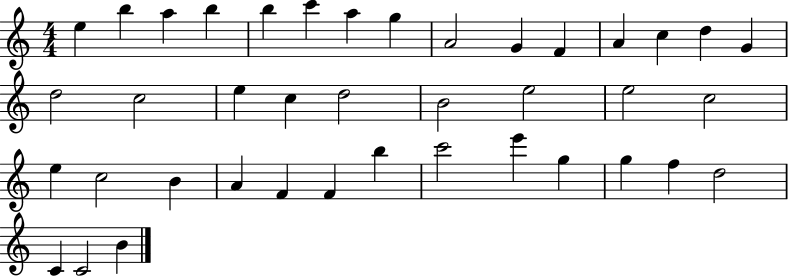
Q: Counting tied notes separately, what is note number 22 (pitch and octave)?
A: E5